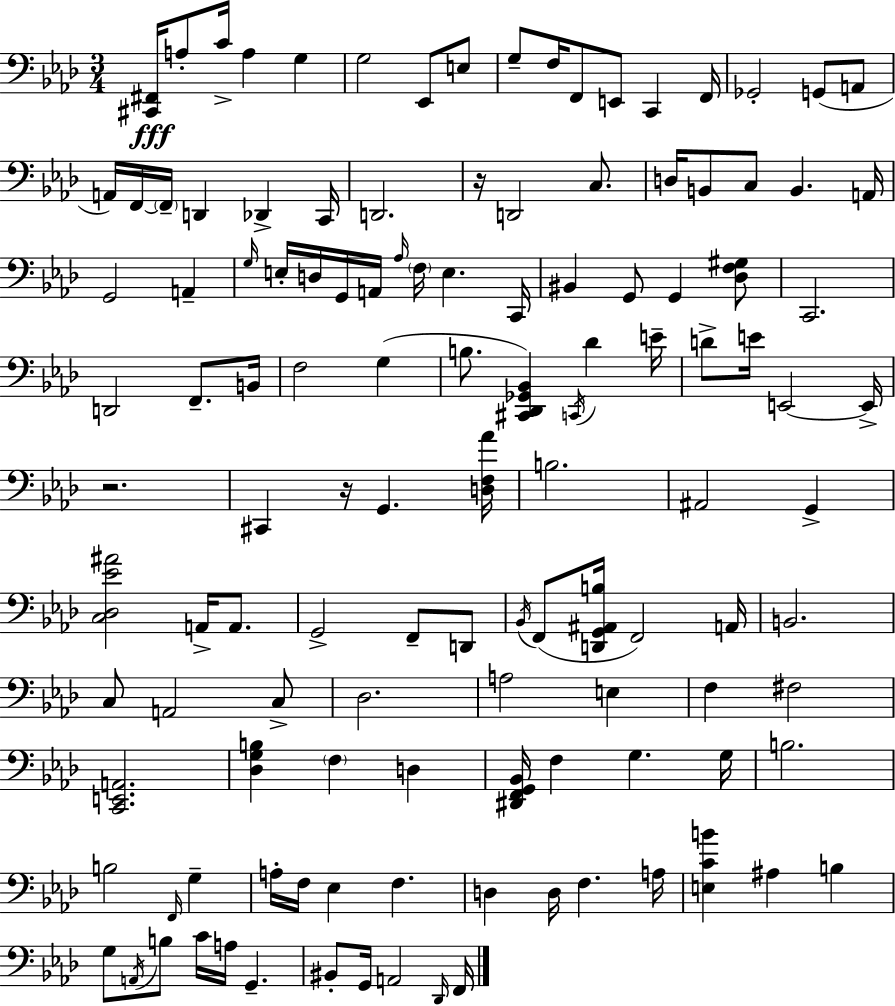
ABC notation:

X:1
T:
M:3/4
L:1/8
K:Ab clef=bass
!fff![^C,,^F,,]/2 .=A, !accent!=C/2 =A,2 G,2 | G,4 E,, =E, | !tenuto!G, F,/2 F,, =E,, C,,2 F,,/2 | ._G,,4 (=G,, =A,, |
=A,,/2) F,,/2- !tenuto!F,,/2 =D,,2 !accent!_D,,2 C,,/2 | =D,,6 | z/2 =D,,4 C,3/2 | =D,/2 =B,, C, =B,,3 =A,,/2 |
G,,4 !tenuto!=A,,2 | {G,/2} .=E,/2 =D,/2 G,,/2 =A,,/2 {_A,/2} F,/2 =E,3 C,,/2 | ^B,,2 G,, G,,2 [D,F,^G,] | C,,6 |
=D,,4 !tenuto!F,,3/2 =B,,/2 | F,4 (G,2 | =B,3/2 [^C,,D,,_G,,_B,,]2) {/=C,,/2} D2 !tenuto!=E/2 | !accent!=D =E/2 =E,,4- !accent!=E,,/2 |
z6 | ^C,,2 z/2 G,,3 [=D,F,A]/2 | =B,6 | ^A,,4 !accent!G,,2 |
[C,D,E^A]4 !accent!=A,,/2 =A,,3/2 | !accent!G,,4 !tenuto!F,, =D,, | {/B,,/2} (F,, [=D,,G,,^A,,=B,]/2 F,,4) =A,,/2 | =B,,6 |
C, =A,,4 !accent!C, | D,6 | =A,4 =E,2 | F,2 ^F,4 |
[C,,=E,,=A,,]6 | [D,G,=B,]2 F,2 =D,2 | [^D,,F,,G,,B,,]/2 F,2 G,3 G,/2 | =B,6 |
=B,4 {F,,/2} !tenuto!G,2 | .=A,/2 F,/2 E,2 F,3 | =D,2 =D,/2 F,3 =A,/2 | [=E,C=B]2 ^A,2 =B,2 |
G, {/=A,,/2} =B, C/2 =A,/2 !tenuto!G,,3 | .^B,, G,,/2 =A,,4 {D,,/2} F,,/2 |]